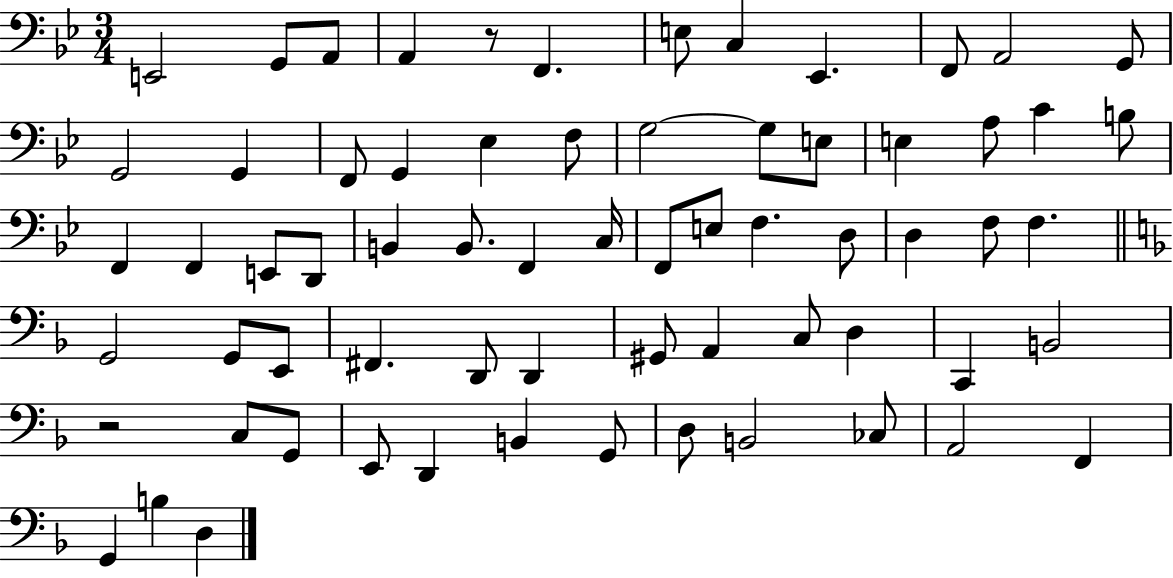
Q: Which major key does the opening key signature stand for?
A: Bb major